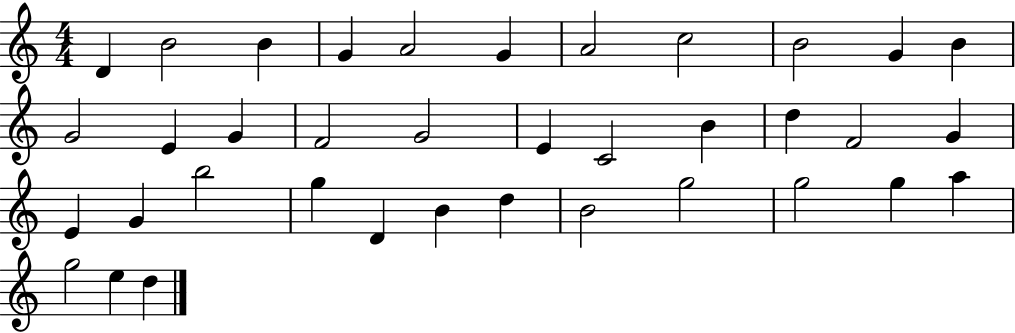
X:1
T:
M:4/4
L:1/8
K:C
D2 B4 B2 | G2 A4 G2 | A4 c4 | B4 G2 B2 |
G4 E2 G2 | F4 G4 | E2 C4 B2 | d2 F4 G2 |
E2 G2 b4 | g2 D2 B2 d2 | B4 g4 | g4 g2 a2 |
g4 e2 d2 |]